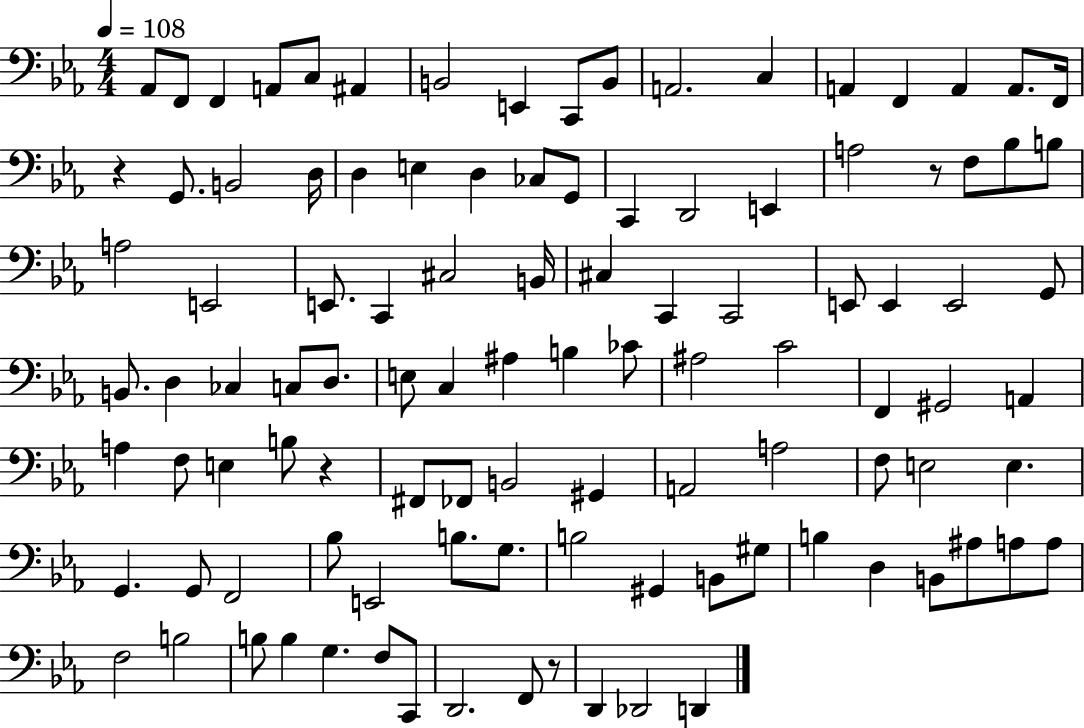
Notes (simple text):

Ab2/e F2/e F2/q A2/e C3/e A#2/q B2/h E2/q C2/e B2/e A2/h. C3/q A2/q F2/q A2/q A2/e. F2/s R/q G2/e. B2/h D3/s D3/q E3/q D3/q Cb3/e G2/e C2/q D2/h E2/q A3/h R/e F3/e Bb3/e B3/e A3/h E2/h E2/e. C2/q C#3/h B2/s C#3/q C2/q C2/h E2/e E2/q E2/h G2/e B2/e. D3/q Cb3/q C3/e D3/e. E3/e C3/q A#3/q B3/q Cb4/e A#3/h C4/h F2/q G#2/h A2/q A3/q F3/e E3/q B3/e R/q F#2/e Fb2/e B2/h G#2/q A2/h A3/h F3/e E3/h E3/q. G2/q. G2/e F2/h Bb3/e E2/h B3/e. G3/e. B3/h G#2/q B2/e G#3/e B3/q D3/q B2/e A#3/e A3/e A3/e F3/h B3/h B3/e B3/q G3/q. F3/e C2/e D2/h. F2/e R/e D2/q Db2/h D2/q